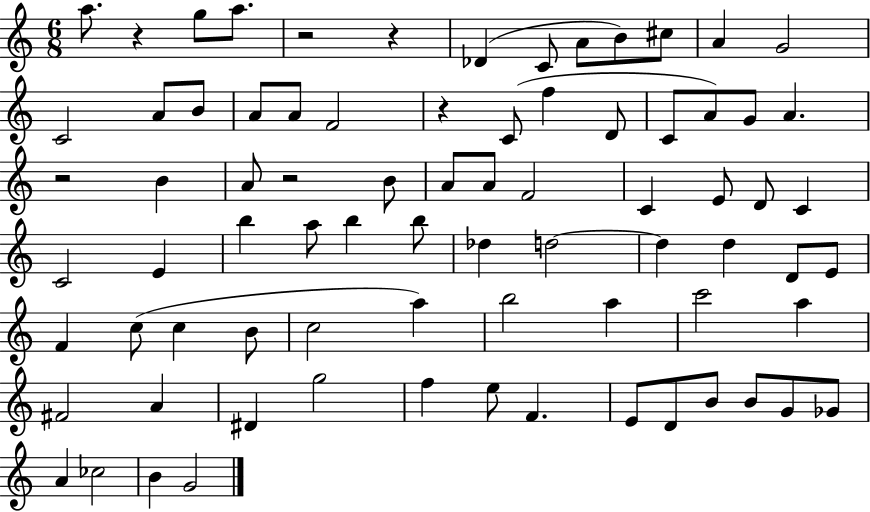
X:1
T:
M:6/8
L:1/8
K:C
a3/2 z2 g a3/2 | z4 z2 | (_D2 C A B) ^c | A2 G4 |
C4 A B | A A F4 | z2 (C f2 D | C A) G A3 |
z4 B2 | A z4 B | A A F4 | C2 E D C2 |
C4 E2 | b2 a b2 b | _d2 =d4- | d2 d2 D E |
F2 (c c2 B | c4 a2) | b4 a2 | c'4 a2 |
^F4 A2 | ^D2 g4 | f2 e F3 | E D B B G _G |
A2 _c4 | B2 G4 |]